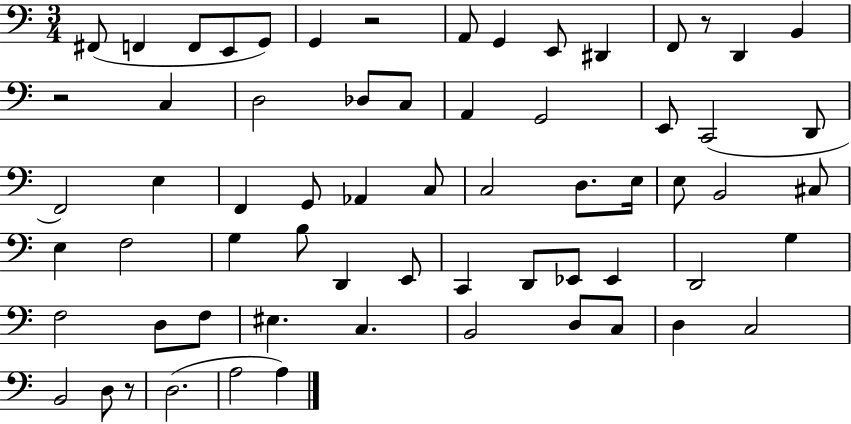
F#2/e F2/q F2/e E2/e G2/e G2/q R/h A2/e G2/q E2/e D#2/q F2/e R/e D2/q B2/q R/h C3/q D3/h Db3/e C3/e A2/q G2/h E2/e C2/h D2/e F2/h E3/q F2/q G2/e Ab2/q C3/e C3/h D3/e. E3/s E3/e B2/h C#3/e E3/q F3/h G3/q B3/e D2/q E2/e C2/q D2/e Eb2/e Eb2/q D2/h G3/q F3/h D3/e F3/e E#3/q. C3/q. B2/h D3/e C3/e D3/q C3/h B2/h D3/e R/e D3/h. A3/h A3/q